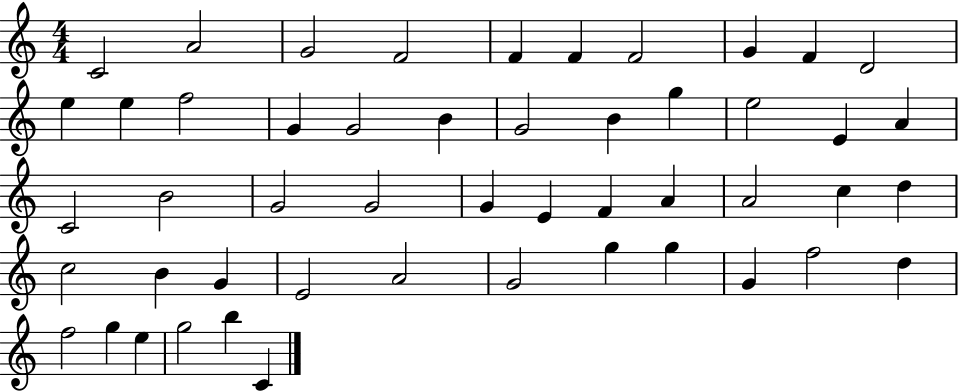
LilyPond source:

{
  \clef treble
  \numericTimeSignature
  \time 4/4
  \key c \major
  c'2 a'2 | g'2 f'2 | f'4 f'4 f'2 | g'4 f'4 d'2 | \break e''4 e''4 f''2 | g'4 g'2 b'4 | g'2 b'4 g''4 | e''2 e'4 a'4 | \break c'2 b'2 | g'2 g'2 | g'4 e'4 f'4 a'4 | a'2 c''4 d''4 | \break c''2 b'4 g'4 | e'2 a'2 | g'2 g''4 g''4 | g'4 f''2 d''4 | \break f''2 g''4 e''4 | g''2 b''4 c'4 | \bar "|."
}